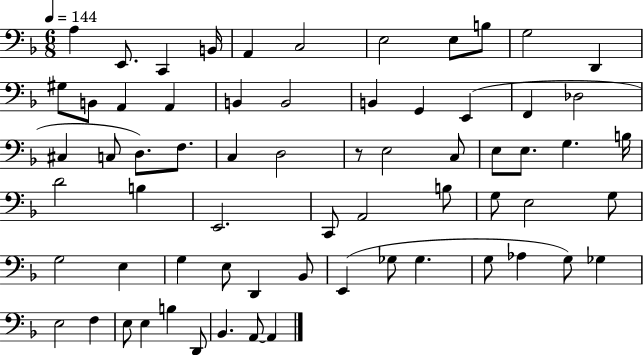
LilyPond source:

{
  \clef bass
  \numericTimeSignature
  \time 6/8
  \key f \major
  \tempo 4 = 144
  a4 e,8. c,4 b,16 | a,4 c2 | e2 e8 b8 | g2 d,4 | \break gis8 b,8 a,4 a,4 | b,4 b,2 | b,4 g,4 e,4( | f,4 des2 | \break cis4 c8 d8.) f8. | c4 d2 | r8 e2 c8 | e8 e8. g4. b16 | \break d'2 b4 | e,2. | c,8 a,2 b8 | g8 e2 g8 | \break g2 e4 | g4 e8 d,4 bes,8 | e,4( ges8 ges4. | g8 aes4 g8) ges4 | \break e2 f4 | e8 e4 b4 d,8 | bes,4. a,8~ a,4 | \bar "|."
}